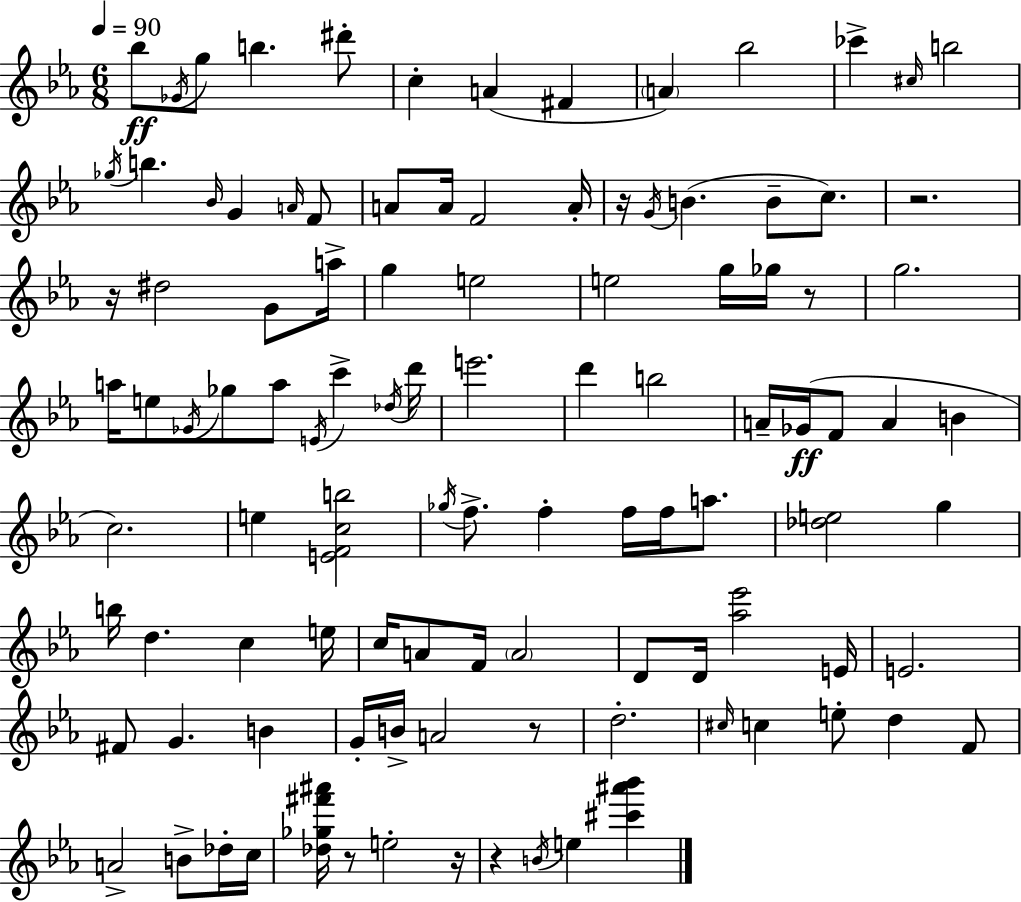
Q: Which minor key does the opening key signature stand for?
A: C minor